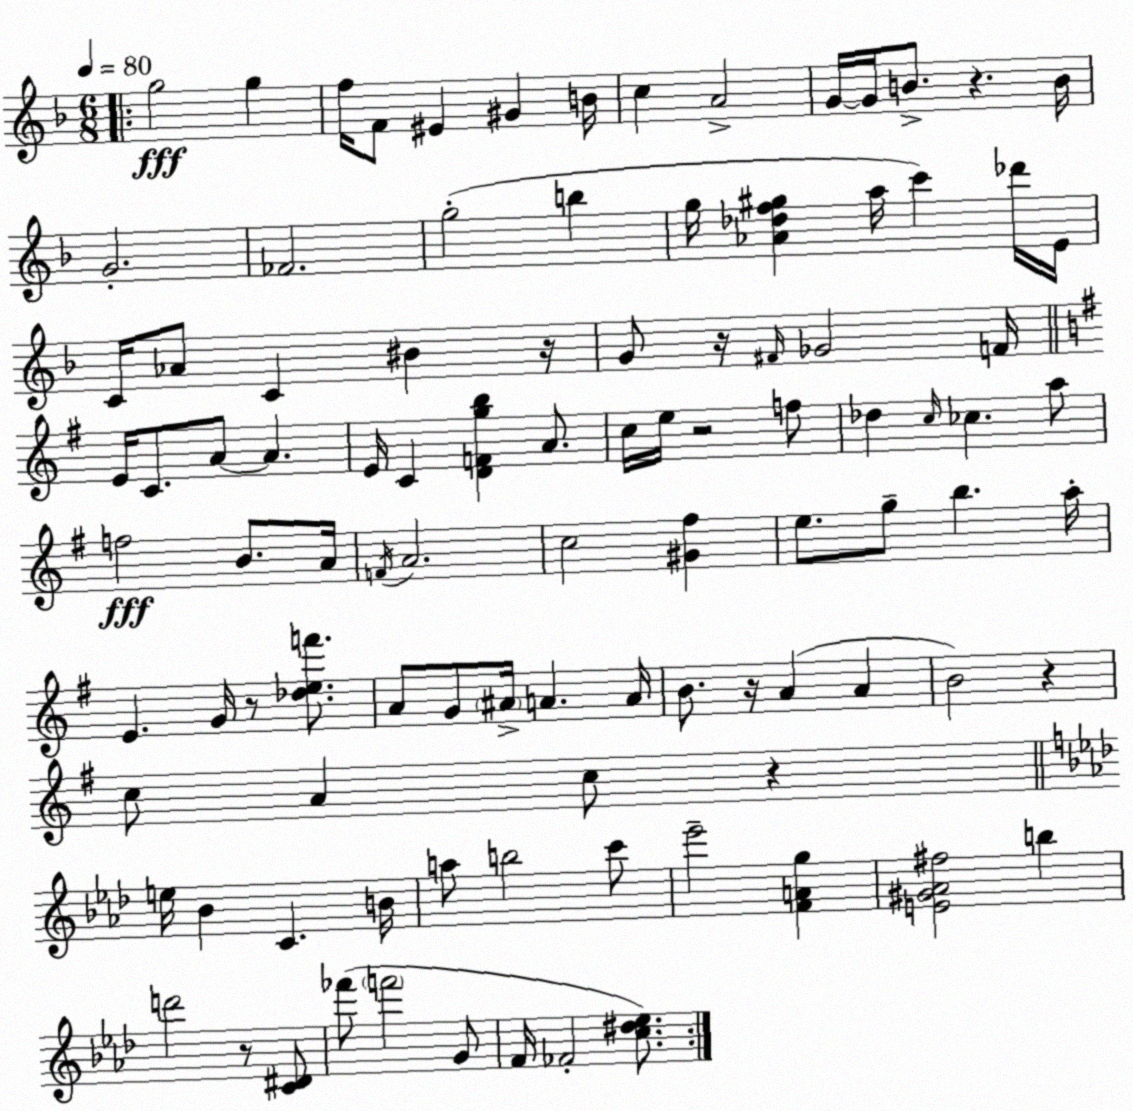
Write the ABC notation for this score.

X:1
T:
M:6/8
L:1/8
Q:1/4=80
K:Dm
|: !fff!g4 g2 | f/2 F ^E2 ^G2 =B/2 | c2 !accent!A4 | G/2- G/2 !accent!=B3/2 z3 =B/2 |
.G6 | _F6 | (.g4 =b2 | g/2 [_A_df^g]2 =a/2 c'2) _d'/2 E/2 |
C/2 _A C2 ^B2 z/2 | G z/2 {^F/2} _G4 =F/2 ||
K:Em
E/2 C3/2 A- A3 | E/2 C2 [D=Fgb]2 A3/2 | c/2 e/2 z4 =f | _d2 {c/2} _c3 a |
!fff!=f4 B3/2 A/2 | {/=F/2} A6 | c4 [^Gf]2 | e3/2 !tenuto!g b3 .a/2 |
E3 G/2 z [_de=f']3/2 | A G !accent!^A/2 =A3 =A/2 | B3/2 z/2 (A2 A2 | B4) z2 |
c A2 c z2 ||
K:Ab
=e/2 B2 C3 =B/2 | =a =b4 c' | !tenuto!e'4 [F=Ag]2 | [=E^GA^f]4 =b2 |
=d'4 z [C^D] | (_f' =f'4 G | F/2 ._F4 [c^de]3/2) :|